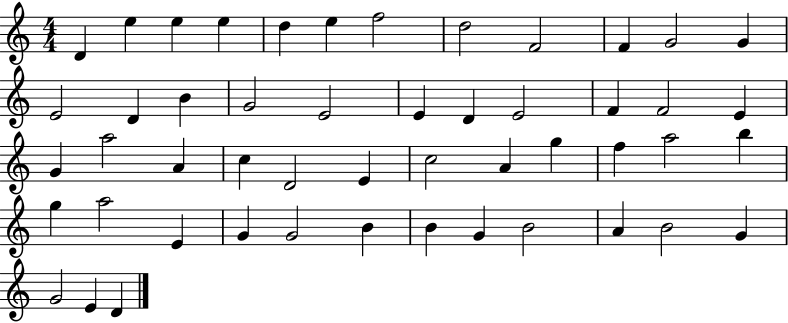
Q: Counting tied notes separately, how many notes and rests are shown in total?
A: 50